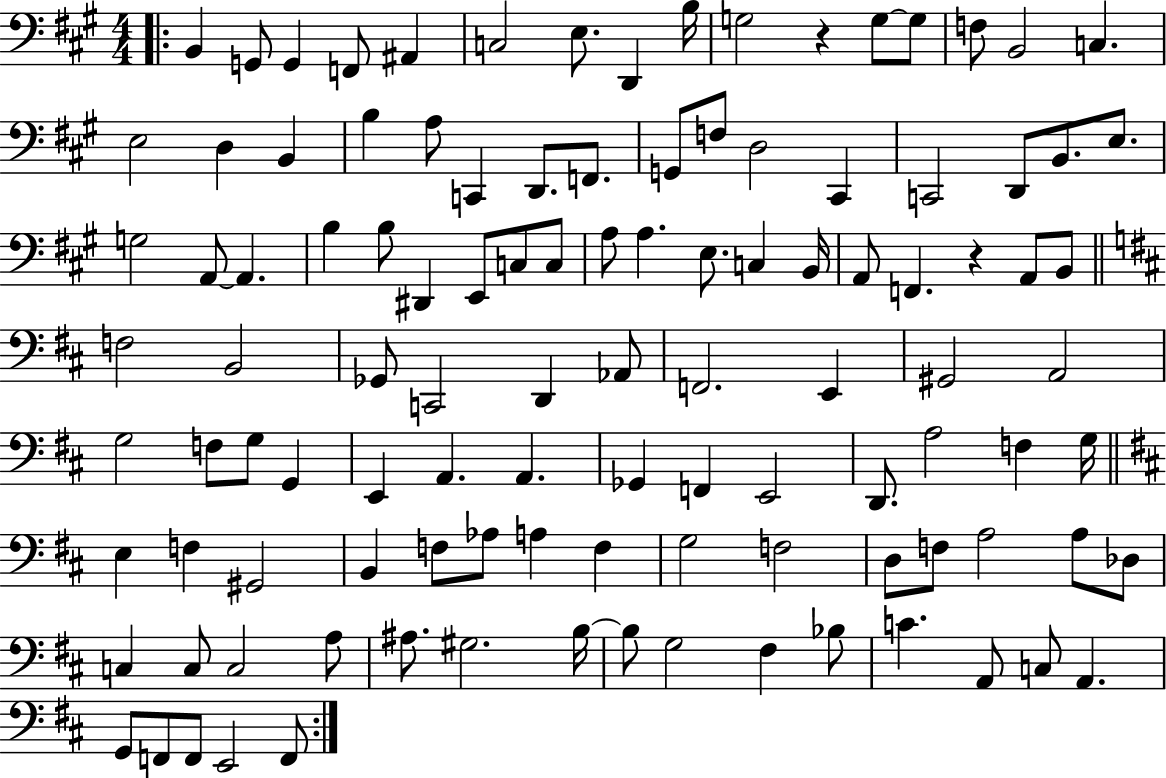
B2/q G2/e G2/q F2/e A#2/q C3/h E3/e. D2/q B3/s G3/h R/q G3/e G3/e F3/e B2/h C3/q. E3/h D3/q B2/q B3/q A3/e C2/q D2/e. F2/e. G2/e F3/e D3/h C#2/q C2/h D2/e B2/e. E3/e. G3/h A2/e A2/q. B3/q B3/e D#2/q E2/e C3/e C3/e A3/e A3/q. E3/e. C3/q B2/s A2/e F2/q. R/q A2/e B2/e F3/h B2/h Gb2/e C2/h D2/q Ab2/e F2/h. E2/q G#2/h A2/h G3/h F3/e G3/e G2/q E2/q A2/q. A2/q. Gb2/q F2/q E2/h D2/e. A3/h F3/q G3/s E3/q F3/q G#2/h B2/q F3/e Ab3/e A3/q F3/q G3/h F3/h D3/e F3/e A3/h A3/e Db3/e C3/q C3/e C3/h A3/e A#3/e. G#3/h. B3/s B3/e G3/h F#3/q Bb3/e C4/q. A2/e C3/e A2/q. G2/e F2/e F2/e E2/h F2/e